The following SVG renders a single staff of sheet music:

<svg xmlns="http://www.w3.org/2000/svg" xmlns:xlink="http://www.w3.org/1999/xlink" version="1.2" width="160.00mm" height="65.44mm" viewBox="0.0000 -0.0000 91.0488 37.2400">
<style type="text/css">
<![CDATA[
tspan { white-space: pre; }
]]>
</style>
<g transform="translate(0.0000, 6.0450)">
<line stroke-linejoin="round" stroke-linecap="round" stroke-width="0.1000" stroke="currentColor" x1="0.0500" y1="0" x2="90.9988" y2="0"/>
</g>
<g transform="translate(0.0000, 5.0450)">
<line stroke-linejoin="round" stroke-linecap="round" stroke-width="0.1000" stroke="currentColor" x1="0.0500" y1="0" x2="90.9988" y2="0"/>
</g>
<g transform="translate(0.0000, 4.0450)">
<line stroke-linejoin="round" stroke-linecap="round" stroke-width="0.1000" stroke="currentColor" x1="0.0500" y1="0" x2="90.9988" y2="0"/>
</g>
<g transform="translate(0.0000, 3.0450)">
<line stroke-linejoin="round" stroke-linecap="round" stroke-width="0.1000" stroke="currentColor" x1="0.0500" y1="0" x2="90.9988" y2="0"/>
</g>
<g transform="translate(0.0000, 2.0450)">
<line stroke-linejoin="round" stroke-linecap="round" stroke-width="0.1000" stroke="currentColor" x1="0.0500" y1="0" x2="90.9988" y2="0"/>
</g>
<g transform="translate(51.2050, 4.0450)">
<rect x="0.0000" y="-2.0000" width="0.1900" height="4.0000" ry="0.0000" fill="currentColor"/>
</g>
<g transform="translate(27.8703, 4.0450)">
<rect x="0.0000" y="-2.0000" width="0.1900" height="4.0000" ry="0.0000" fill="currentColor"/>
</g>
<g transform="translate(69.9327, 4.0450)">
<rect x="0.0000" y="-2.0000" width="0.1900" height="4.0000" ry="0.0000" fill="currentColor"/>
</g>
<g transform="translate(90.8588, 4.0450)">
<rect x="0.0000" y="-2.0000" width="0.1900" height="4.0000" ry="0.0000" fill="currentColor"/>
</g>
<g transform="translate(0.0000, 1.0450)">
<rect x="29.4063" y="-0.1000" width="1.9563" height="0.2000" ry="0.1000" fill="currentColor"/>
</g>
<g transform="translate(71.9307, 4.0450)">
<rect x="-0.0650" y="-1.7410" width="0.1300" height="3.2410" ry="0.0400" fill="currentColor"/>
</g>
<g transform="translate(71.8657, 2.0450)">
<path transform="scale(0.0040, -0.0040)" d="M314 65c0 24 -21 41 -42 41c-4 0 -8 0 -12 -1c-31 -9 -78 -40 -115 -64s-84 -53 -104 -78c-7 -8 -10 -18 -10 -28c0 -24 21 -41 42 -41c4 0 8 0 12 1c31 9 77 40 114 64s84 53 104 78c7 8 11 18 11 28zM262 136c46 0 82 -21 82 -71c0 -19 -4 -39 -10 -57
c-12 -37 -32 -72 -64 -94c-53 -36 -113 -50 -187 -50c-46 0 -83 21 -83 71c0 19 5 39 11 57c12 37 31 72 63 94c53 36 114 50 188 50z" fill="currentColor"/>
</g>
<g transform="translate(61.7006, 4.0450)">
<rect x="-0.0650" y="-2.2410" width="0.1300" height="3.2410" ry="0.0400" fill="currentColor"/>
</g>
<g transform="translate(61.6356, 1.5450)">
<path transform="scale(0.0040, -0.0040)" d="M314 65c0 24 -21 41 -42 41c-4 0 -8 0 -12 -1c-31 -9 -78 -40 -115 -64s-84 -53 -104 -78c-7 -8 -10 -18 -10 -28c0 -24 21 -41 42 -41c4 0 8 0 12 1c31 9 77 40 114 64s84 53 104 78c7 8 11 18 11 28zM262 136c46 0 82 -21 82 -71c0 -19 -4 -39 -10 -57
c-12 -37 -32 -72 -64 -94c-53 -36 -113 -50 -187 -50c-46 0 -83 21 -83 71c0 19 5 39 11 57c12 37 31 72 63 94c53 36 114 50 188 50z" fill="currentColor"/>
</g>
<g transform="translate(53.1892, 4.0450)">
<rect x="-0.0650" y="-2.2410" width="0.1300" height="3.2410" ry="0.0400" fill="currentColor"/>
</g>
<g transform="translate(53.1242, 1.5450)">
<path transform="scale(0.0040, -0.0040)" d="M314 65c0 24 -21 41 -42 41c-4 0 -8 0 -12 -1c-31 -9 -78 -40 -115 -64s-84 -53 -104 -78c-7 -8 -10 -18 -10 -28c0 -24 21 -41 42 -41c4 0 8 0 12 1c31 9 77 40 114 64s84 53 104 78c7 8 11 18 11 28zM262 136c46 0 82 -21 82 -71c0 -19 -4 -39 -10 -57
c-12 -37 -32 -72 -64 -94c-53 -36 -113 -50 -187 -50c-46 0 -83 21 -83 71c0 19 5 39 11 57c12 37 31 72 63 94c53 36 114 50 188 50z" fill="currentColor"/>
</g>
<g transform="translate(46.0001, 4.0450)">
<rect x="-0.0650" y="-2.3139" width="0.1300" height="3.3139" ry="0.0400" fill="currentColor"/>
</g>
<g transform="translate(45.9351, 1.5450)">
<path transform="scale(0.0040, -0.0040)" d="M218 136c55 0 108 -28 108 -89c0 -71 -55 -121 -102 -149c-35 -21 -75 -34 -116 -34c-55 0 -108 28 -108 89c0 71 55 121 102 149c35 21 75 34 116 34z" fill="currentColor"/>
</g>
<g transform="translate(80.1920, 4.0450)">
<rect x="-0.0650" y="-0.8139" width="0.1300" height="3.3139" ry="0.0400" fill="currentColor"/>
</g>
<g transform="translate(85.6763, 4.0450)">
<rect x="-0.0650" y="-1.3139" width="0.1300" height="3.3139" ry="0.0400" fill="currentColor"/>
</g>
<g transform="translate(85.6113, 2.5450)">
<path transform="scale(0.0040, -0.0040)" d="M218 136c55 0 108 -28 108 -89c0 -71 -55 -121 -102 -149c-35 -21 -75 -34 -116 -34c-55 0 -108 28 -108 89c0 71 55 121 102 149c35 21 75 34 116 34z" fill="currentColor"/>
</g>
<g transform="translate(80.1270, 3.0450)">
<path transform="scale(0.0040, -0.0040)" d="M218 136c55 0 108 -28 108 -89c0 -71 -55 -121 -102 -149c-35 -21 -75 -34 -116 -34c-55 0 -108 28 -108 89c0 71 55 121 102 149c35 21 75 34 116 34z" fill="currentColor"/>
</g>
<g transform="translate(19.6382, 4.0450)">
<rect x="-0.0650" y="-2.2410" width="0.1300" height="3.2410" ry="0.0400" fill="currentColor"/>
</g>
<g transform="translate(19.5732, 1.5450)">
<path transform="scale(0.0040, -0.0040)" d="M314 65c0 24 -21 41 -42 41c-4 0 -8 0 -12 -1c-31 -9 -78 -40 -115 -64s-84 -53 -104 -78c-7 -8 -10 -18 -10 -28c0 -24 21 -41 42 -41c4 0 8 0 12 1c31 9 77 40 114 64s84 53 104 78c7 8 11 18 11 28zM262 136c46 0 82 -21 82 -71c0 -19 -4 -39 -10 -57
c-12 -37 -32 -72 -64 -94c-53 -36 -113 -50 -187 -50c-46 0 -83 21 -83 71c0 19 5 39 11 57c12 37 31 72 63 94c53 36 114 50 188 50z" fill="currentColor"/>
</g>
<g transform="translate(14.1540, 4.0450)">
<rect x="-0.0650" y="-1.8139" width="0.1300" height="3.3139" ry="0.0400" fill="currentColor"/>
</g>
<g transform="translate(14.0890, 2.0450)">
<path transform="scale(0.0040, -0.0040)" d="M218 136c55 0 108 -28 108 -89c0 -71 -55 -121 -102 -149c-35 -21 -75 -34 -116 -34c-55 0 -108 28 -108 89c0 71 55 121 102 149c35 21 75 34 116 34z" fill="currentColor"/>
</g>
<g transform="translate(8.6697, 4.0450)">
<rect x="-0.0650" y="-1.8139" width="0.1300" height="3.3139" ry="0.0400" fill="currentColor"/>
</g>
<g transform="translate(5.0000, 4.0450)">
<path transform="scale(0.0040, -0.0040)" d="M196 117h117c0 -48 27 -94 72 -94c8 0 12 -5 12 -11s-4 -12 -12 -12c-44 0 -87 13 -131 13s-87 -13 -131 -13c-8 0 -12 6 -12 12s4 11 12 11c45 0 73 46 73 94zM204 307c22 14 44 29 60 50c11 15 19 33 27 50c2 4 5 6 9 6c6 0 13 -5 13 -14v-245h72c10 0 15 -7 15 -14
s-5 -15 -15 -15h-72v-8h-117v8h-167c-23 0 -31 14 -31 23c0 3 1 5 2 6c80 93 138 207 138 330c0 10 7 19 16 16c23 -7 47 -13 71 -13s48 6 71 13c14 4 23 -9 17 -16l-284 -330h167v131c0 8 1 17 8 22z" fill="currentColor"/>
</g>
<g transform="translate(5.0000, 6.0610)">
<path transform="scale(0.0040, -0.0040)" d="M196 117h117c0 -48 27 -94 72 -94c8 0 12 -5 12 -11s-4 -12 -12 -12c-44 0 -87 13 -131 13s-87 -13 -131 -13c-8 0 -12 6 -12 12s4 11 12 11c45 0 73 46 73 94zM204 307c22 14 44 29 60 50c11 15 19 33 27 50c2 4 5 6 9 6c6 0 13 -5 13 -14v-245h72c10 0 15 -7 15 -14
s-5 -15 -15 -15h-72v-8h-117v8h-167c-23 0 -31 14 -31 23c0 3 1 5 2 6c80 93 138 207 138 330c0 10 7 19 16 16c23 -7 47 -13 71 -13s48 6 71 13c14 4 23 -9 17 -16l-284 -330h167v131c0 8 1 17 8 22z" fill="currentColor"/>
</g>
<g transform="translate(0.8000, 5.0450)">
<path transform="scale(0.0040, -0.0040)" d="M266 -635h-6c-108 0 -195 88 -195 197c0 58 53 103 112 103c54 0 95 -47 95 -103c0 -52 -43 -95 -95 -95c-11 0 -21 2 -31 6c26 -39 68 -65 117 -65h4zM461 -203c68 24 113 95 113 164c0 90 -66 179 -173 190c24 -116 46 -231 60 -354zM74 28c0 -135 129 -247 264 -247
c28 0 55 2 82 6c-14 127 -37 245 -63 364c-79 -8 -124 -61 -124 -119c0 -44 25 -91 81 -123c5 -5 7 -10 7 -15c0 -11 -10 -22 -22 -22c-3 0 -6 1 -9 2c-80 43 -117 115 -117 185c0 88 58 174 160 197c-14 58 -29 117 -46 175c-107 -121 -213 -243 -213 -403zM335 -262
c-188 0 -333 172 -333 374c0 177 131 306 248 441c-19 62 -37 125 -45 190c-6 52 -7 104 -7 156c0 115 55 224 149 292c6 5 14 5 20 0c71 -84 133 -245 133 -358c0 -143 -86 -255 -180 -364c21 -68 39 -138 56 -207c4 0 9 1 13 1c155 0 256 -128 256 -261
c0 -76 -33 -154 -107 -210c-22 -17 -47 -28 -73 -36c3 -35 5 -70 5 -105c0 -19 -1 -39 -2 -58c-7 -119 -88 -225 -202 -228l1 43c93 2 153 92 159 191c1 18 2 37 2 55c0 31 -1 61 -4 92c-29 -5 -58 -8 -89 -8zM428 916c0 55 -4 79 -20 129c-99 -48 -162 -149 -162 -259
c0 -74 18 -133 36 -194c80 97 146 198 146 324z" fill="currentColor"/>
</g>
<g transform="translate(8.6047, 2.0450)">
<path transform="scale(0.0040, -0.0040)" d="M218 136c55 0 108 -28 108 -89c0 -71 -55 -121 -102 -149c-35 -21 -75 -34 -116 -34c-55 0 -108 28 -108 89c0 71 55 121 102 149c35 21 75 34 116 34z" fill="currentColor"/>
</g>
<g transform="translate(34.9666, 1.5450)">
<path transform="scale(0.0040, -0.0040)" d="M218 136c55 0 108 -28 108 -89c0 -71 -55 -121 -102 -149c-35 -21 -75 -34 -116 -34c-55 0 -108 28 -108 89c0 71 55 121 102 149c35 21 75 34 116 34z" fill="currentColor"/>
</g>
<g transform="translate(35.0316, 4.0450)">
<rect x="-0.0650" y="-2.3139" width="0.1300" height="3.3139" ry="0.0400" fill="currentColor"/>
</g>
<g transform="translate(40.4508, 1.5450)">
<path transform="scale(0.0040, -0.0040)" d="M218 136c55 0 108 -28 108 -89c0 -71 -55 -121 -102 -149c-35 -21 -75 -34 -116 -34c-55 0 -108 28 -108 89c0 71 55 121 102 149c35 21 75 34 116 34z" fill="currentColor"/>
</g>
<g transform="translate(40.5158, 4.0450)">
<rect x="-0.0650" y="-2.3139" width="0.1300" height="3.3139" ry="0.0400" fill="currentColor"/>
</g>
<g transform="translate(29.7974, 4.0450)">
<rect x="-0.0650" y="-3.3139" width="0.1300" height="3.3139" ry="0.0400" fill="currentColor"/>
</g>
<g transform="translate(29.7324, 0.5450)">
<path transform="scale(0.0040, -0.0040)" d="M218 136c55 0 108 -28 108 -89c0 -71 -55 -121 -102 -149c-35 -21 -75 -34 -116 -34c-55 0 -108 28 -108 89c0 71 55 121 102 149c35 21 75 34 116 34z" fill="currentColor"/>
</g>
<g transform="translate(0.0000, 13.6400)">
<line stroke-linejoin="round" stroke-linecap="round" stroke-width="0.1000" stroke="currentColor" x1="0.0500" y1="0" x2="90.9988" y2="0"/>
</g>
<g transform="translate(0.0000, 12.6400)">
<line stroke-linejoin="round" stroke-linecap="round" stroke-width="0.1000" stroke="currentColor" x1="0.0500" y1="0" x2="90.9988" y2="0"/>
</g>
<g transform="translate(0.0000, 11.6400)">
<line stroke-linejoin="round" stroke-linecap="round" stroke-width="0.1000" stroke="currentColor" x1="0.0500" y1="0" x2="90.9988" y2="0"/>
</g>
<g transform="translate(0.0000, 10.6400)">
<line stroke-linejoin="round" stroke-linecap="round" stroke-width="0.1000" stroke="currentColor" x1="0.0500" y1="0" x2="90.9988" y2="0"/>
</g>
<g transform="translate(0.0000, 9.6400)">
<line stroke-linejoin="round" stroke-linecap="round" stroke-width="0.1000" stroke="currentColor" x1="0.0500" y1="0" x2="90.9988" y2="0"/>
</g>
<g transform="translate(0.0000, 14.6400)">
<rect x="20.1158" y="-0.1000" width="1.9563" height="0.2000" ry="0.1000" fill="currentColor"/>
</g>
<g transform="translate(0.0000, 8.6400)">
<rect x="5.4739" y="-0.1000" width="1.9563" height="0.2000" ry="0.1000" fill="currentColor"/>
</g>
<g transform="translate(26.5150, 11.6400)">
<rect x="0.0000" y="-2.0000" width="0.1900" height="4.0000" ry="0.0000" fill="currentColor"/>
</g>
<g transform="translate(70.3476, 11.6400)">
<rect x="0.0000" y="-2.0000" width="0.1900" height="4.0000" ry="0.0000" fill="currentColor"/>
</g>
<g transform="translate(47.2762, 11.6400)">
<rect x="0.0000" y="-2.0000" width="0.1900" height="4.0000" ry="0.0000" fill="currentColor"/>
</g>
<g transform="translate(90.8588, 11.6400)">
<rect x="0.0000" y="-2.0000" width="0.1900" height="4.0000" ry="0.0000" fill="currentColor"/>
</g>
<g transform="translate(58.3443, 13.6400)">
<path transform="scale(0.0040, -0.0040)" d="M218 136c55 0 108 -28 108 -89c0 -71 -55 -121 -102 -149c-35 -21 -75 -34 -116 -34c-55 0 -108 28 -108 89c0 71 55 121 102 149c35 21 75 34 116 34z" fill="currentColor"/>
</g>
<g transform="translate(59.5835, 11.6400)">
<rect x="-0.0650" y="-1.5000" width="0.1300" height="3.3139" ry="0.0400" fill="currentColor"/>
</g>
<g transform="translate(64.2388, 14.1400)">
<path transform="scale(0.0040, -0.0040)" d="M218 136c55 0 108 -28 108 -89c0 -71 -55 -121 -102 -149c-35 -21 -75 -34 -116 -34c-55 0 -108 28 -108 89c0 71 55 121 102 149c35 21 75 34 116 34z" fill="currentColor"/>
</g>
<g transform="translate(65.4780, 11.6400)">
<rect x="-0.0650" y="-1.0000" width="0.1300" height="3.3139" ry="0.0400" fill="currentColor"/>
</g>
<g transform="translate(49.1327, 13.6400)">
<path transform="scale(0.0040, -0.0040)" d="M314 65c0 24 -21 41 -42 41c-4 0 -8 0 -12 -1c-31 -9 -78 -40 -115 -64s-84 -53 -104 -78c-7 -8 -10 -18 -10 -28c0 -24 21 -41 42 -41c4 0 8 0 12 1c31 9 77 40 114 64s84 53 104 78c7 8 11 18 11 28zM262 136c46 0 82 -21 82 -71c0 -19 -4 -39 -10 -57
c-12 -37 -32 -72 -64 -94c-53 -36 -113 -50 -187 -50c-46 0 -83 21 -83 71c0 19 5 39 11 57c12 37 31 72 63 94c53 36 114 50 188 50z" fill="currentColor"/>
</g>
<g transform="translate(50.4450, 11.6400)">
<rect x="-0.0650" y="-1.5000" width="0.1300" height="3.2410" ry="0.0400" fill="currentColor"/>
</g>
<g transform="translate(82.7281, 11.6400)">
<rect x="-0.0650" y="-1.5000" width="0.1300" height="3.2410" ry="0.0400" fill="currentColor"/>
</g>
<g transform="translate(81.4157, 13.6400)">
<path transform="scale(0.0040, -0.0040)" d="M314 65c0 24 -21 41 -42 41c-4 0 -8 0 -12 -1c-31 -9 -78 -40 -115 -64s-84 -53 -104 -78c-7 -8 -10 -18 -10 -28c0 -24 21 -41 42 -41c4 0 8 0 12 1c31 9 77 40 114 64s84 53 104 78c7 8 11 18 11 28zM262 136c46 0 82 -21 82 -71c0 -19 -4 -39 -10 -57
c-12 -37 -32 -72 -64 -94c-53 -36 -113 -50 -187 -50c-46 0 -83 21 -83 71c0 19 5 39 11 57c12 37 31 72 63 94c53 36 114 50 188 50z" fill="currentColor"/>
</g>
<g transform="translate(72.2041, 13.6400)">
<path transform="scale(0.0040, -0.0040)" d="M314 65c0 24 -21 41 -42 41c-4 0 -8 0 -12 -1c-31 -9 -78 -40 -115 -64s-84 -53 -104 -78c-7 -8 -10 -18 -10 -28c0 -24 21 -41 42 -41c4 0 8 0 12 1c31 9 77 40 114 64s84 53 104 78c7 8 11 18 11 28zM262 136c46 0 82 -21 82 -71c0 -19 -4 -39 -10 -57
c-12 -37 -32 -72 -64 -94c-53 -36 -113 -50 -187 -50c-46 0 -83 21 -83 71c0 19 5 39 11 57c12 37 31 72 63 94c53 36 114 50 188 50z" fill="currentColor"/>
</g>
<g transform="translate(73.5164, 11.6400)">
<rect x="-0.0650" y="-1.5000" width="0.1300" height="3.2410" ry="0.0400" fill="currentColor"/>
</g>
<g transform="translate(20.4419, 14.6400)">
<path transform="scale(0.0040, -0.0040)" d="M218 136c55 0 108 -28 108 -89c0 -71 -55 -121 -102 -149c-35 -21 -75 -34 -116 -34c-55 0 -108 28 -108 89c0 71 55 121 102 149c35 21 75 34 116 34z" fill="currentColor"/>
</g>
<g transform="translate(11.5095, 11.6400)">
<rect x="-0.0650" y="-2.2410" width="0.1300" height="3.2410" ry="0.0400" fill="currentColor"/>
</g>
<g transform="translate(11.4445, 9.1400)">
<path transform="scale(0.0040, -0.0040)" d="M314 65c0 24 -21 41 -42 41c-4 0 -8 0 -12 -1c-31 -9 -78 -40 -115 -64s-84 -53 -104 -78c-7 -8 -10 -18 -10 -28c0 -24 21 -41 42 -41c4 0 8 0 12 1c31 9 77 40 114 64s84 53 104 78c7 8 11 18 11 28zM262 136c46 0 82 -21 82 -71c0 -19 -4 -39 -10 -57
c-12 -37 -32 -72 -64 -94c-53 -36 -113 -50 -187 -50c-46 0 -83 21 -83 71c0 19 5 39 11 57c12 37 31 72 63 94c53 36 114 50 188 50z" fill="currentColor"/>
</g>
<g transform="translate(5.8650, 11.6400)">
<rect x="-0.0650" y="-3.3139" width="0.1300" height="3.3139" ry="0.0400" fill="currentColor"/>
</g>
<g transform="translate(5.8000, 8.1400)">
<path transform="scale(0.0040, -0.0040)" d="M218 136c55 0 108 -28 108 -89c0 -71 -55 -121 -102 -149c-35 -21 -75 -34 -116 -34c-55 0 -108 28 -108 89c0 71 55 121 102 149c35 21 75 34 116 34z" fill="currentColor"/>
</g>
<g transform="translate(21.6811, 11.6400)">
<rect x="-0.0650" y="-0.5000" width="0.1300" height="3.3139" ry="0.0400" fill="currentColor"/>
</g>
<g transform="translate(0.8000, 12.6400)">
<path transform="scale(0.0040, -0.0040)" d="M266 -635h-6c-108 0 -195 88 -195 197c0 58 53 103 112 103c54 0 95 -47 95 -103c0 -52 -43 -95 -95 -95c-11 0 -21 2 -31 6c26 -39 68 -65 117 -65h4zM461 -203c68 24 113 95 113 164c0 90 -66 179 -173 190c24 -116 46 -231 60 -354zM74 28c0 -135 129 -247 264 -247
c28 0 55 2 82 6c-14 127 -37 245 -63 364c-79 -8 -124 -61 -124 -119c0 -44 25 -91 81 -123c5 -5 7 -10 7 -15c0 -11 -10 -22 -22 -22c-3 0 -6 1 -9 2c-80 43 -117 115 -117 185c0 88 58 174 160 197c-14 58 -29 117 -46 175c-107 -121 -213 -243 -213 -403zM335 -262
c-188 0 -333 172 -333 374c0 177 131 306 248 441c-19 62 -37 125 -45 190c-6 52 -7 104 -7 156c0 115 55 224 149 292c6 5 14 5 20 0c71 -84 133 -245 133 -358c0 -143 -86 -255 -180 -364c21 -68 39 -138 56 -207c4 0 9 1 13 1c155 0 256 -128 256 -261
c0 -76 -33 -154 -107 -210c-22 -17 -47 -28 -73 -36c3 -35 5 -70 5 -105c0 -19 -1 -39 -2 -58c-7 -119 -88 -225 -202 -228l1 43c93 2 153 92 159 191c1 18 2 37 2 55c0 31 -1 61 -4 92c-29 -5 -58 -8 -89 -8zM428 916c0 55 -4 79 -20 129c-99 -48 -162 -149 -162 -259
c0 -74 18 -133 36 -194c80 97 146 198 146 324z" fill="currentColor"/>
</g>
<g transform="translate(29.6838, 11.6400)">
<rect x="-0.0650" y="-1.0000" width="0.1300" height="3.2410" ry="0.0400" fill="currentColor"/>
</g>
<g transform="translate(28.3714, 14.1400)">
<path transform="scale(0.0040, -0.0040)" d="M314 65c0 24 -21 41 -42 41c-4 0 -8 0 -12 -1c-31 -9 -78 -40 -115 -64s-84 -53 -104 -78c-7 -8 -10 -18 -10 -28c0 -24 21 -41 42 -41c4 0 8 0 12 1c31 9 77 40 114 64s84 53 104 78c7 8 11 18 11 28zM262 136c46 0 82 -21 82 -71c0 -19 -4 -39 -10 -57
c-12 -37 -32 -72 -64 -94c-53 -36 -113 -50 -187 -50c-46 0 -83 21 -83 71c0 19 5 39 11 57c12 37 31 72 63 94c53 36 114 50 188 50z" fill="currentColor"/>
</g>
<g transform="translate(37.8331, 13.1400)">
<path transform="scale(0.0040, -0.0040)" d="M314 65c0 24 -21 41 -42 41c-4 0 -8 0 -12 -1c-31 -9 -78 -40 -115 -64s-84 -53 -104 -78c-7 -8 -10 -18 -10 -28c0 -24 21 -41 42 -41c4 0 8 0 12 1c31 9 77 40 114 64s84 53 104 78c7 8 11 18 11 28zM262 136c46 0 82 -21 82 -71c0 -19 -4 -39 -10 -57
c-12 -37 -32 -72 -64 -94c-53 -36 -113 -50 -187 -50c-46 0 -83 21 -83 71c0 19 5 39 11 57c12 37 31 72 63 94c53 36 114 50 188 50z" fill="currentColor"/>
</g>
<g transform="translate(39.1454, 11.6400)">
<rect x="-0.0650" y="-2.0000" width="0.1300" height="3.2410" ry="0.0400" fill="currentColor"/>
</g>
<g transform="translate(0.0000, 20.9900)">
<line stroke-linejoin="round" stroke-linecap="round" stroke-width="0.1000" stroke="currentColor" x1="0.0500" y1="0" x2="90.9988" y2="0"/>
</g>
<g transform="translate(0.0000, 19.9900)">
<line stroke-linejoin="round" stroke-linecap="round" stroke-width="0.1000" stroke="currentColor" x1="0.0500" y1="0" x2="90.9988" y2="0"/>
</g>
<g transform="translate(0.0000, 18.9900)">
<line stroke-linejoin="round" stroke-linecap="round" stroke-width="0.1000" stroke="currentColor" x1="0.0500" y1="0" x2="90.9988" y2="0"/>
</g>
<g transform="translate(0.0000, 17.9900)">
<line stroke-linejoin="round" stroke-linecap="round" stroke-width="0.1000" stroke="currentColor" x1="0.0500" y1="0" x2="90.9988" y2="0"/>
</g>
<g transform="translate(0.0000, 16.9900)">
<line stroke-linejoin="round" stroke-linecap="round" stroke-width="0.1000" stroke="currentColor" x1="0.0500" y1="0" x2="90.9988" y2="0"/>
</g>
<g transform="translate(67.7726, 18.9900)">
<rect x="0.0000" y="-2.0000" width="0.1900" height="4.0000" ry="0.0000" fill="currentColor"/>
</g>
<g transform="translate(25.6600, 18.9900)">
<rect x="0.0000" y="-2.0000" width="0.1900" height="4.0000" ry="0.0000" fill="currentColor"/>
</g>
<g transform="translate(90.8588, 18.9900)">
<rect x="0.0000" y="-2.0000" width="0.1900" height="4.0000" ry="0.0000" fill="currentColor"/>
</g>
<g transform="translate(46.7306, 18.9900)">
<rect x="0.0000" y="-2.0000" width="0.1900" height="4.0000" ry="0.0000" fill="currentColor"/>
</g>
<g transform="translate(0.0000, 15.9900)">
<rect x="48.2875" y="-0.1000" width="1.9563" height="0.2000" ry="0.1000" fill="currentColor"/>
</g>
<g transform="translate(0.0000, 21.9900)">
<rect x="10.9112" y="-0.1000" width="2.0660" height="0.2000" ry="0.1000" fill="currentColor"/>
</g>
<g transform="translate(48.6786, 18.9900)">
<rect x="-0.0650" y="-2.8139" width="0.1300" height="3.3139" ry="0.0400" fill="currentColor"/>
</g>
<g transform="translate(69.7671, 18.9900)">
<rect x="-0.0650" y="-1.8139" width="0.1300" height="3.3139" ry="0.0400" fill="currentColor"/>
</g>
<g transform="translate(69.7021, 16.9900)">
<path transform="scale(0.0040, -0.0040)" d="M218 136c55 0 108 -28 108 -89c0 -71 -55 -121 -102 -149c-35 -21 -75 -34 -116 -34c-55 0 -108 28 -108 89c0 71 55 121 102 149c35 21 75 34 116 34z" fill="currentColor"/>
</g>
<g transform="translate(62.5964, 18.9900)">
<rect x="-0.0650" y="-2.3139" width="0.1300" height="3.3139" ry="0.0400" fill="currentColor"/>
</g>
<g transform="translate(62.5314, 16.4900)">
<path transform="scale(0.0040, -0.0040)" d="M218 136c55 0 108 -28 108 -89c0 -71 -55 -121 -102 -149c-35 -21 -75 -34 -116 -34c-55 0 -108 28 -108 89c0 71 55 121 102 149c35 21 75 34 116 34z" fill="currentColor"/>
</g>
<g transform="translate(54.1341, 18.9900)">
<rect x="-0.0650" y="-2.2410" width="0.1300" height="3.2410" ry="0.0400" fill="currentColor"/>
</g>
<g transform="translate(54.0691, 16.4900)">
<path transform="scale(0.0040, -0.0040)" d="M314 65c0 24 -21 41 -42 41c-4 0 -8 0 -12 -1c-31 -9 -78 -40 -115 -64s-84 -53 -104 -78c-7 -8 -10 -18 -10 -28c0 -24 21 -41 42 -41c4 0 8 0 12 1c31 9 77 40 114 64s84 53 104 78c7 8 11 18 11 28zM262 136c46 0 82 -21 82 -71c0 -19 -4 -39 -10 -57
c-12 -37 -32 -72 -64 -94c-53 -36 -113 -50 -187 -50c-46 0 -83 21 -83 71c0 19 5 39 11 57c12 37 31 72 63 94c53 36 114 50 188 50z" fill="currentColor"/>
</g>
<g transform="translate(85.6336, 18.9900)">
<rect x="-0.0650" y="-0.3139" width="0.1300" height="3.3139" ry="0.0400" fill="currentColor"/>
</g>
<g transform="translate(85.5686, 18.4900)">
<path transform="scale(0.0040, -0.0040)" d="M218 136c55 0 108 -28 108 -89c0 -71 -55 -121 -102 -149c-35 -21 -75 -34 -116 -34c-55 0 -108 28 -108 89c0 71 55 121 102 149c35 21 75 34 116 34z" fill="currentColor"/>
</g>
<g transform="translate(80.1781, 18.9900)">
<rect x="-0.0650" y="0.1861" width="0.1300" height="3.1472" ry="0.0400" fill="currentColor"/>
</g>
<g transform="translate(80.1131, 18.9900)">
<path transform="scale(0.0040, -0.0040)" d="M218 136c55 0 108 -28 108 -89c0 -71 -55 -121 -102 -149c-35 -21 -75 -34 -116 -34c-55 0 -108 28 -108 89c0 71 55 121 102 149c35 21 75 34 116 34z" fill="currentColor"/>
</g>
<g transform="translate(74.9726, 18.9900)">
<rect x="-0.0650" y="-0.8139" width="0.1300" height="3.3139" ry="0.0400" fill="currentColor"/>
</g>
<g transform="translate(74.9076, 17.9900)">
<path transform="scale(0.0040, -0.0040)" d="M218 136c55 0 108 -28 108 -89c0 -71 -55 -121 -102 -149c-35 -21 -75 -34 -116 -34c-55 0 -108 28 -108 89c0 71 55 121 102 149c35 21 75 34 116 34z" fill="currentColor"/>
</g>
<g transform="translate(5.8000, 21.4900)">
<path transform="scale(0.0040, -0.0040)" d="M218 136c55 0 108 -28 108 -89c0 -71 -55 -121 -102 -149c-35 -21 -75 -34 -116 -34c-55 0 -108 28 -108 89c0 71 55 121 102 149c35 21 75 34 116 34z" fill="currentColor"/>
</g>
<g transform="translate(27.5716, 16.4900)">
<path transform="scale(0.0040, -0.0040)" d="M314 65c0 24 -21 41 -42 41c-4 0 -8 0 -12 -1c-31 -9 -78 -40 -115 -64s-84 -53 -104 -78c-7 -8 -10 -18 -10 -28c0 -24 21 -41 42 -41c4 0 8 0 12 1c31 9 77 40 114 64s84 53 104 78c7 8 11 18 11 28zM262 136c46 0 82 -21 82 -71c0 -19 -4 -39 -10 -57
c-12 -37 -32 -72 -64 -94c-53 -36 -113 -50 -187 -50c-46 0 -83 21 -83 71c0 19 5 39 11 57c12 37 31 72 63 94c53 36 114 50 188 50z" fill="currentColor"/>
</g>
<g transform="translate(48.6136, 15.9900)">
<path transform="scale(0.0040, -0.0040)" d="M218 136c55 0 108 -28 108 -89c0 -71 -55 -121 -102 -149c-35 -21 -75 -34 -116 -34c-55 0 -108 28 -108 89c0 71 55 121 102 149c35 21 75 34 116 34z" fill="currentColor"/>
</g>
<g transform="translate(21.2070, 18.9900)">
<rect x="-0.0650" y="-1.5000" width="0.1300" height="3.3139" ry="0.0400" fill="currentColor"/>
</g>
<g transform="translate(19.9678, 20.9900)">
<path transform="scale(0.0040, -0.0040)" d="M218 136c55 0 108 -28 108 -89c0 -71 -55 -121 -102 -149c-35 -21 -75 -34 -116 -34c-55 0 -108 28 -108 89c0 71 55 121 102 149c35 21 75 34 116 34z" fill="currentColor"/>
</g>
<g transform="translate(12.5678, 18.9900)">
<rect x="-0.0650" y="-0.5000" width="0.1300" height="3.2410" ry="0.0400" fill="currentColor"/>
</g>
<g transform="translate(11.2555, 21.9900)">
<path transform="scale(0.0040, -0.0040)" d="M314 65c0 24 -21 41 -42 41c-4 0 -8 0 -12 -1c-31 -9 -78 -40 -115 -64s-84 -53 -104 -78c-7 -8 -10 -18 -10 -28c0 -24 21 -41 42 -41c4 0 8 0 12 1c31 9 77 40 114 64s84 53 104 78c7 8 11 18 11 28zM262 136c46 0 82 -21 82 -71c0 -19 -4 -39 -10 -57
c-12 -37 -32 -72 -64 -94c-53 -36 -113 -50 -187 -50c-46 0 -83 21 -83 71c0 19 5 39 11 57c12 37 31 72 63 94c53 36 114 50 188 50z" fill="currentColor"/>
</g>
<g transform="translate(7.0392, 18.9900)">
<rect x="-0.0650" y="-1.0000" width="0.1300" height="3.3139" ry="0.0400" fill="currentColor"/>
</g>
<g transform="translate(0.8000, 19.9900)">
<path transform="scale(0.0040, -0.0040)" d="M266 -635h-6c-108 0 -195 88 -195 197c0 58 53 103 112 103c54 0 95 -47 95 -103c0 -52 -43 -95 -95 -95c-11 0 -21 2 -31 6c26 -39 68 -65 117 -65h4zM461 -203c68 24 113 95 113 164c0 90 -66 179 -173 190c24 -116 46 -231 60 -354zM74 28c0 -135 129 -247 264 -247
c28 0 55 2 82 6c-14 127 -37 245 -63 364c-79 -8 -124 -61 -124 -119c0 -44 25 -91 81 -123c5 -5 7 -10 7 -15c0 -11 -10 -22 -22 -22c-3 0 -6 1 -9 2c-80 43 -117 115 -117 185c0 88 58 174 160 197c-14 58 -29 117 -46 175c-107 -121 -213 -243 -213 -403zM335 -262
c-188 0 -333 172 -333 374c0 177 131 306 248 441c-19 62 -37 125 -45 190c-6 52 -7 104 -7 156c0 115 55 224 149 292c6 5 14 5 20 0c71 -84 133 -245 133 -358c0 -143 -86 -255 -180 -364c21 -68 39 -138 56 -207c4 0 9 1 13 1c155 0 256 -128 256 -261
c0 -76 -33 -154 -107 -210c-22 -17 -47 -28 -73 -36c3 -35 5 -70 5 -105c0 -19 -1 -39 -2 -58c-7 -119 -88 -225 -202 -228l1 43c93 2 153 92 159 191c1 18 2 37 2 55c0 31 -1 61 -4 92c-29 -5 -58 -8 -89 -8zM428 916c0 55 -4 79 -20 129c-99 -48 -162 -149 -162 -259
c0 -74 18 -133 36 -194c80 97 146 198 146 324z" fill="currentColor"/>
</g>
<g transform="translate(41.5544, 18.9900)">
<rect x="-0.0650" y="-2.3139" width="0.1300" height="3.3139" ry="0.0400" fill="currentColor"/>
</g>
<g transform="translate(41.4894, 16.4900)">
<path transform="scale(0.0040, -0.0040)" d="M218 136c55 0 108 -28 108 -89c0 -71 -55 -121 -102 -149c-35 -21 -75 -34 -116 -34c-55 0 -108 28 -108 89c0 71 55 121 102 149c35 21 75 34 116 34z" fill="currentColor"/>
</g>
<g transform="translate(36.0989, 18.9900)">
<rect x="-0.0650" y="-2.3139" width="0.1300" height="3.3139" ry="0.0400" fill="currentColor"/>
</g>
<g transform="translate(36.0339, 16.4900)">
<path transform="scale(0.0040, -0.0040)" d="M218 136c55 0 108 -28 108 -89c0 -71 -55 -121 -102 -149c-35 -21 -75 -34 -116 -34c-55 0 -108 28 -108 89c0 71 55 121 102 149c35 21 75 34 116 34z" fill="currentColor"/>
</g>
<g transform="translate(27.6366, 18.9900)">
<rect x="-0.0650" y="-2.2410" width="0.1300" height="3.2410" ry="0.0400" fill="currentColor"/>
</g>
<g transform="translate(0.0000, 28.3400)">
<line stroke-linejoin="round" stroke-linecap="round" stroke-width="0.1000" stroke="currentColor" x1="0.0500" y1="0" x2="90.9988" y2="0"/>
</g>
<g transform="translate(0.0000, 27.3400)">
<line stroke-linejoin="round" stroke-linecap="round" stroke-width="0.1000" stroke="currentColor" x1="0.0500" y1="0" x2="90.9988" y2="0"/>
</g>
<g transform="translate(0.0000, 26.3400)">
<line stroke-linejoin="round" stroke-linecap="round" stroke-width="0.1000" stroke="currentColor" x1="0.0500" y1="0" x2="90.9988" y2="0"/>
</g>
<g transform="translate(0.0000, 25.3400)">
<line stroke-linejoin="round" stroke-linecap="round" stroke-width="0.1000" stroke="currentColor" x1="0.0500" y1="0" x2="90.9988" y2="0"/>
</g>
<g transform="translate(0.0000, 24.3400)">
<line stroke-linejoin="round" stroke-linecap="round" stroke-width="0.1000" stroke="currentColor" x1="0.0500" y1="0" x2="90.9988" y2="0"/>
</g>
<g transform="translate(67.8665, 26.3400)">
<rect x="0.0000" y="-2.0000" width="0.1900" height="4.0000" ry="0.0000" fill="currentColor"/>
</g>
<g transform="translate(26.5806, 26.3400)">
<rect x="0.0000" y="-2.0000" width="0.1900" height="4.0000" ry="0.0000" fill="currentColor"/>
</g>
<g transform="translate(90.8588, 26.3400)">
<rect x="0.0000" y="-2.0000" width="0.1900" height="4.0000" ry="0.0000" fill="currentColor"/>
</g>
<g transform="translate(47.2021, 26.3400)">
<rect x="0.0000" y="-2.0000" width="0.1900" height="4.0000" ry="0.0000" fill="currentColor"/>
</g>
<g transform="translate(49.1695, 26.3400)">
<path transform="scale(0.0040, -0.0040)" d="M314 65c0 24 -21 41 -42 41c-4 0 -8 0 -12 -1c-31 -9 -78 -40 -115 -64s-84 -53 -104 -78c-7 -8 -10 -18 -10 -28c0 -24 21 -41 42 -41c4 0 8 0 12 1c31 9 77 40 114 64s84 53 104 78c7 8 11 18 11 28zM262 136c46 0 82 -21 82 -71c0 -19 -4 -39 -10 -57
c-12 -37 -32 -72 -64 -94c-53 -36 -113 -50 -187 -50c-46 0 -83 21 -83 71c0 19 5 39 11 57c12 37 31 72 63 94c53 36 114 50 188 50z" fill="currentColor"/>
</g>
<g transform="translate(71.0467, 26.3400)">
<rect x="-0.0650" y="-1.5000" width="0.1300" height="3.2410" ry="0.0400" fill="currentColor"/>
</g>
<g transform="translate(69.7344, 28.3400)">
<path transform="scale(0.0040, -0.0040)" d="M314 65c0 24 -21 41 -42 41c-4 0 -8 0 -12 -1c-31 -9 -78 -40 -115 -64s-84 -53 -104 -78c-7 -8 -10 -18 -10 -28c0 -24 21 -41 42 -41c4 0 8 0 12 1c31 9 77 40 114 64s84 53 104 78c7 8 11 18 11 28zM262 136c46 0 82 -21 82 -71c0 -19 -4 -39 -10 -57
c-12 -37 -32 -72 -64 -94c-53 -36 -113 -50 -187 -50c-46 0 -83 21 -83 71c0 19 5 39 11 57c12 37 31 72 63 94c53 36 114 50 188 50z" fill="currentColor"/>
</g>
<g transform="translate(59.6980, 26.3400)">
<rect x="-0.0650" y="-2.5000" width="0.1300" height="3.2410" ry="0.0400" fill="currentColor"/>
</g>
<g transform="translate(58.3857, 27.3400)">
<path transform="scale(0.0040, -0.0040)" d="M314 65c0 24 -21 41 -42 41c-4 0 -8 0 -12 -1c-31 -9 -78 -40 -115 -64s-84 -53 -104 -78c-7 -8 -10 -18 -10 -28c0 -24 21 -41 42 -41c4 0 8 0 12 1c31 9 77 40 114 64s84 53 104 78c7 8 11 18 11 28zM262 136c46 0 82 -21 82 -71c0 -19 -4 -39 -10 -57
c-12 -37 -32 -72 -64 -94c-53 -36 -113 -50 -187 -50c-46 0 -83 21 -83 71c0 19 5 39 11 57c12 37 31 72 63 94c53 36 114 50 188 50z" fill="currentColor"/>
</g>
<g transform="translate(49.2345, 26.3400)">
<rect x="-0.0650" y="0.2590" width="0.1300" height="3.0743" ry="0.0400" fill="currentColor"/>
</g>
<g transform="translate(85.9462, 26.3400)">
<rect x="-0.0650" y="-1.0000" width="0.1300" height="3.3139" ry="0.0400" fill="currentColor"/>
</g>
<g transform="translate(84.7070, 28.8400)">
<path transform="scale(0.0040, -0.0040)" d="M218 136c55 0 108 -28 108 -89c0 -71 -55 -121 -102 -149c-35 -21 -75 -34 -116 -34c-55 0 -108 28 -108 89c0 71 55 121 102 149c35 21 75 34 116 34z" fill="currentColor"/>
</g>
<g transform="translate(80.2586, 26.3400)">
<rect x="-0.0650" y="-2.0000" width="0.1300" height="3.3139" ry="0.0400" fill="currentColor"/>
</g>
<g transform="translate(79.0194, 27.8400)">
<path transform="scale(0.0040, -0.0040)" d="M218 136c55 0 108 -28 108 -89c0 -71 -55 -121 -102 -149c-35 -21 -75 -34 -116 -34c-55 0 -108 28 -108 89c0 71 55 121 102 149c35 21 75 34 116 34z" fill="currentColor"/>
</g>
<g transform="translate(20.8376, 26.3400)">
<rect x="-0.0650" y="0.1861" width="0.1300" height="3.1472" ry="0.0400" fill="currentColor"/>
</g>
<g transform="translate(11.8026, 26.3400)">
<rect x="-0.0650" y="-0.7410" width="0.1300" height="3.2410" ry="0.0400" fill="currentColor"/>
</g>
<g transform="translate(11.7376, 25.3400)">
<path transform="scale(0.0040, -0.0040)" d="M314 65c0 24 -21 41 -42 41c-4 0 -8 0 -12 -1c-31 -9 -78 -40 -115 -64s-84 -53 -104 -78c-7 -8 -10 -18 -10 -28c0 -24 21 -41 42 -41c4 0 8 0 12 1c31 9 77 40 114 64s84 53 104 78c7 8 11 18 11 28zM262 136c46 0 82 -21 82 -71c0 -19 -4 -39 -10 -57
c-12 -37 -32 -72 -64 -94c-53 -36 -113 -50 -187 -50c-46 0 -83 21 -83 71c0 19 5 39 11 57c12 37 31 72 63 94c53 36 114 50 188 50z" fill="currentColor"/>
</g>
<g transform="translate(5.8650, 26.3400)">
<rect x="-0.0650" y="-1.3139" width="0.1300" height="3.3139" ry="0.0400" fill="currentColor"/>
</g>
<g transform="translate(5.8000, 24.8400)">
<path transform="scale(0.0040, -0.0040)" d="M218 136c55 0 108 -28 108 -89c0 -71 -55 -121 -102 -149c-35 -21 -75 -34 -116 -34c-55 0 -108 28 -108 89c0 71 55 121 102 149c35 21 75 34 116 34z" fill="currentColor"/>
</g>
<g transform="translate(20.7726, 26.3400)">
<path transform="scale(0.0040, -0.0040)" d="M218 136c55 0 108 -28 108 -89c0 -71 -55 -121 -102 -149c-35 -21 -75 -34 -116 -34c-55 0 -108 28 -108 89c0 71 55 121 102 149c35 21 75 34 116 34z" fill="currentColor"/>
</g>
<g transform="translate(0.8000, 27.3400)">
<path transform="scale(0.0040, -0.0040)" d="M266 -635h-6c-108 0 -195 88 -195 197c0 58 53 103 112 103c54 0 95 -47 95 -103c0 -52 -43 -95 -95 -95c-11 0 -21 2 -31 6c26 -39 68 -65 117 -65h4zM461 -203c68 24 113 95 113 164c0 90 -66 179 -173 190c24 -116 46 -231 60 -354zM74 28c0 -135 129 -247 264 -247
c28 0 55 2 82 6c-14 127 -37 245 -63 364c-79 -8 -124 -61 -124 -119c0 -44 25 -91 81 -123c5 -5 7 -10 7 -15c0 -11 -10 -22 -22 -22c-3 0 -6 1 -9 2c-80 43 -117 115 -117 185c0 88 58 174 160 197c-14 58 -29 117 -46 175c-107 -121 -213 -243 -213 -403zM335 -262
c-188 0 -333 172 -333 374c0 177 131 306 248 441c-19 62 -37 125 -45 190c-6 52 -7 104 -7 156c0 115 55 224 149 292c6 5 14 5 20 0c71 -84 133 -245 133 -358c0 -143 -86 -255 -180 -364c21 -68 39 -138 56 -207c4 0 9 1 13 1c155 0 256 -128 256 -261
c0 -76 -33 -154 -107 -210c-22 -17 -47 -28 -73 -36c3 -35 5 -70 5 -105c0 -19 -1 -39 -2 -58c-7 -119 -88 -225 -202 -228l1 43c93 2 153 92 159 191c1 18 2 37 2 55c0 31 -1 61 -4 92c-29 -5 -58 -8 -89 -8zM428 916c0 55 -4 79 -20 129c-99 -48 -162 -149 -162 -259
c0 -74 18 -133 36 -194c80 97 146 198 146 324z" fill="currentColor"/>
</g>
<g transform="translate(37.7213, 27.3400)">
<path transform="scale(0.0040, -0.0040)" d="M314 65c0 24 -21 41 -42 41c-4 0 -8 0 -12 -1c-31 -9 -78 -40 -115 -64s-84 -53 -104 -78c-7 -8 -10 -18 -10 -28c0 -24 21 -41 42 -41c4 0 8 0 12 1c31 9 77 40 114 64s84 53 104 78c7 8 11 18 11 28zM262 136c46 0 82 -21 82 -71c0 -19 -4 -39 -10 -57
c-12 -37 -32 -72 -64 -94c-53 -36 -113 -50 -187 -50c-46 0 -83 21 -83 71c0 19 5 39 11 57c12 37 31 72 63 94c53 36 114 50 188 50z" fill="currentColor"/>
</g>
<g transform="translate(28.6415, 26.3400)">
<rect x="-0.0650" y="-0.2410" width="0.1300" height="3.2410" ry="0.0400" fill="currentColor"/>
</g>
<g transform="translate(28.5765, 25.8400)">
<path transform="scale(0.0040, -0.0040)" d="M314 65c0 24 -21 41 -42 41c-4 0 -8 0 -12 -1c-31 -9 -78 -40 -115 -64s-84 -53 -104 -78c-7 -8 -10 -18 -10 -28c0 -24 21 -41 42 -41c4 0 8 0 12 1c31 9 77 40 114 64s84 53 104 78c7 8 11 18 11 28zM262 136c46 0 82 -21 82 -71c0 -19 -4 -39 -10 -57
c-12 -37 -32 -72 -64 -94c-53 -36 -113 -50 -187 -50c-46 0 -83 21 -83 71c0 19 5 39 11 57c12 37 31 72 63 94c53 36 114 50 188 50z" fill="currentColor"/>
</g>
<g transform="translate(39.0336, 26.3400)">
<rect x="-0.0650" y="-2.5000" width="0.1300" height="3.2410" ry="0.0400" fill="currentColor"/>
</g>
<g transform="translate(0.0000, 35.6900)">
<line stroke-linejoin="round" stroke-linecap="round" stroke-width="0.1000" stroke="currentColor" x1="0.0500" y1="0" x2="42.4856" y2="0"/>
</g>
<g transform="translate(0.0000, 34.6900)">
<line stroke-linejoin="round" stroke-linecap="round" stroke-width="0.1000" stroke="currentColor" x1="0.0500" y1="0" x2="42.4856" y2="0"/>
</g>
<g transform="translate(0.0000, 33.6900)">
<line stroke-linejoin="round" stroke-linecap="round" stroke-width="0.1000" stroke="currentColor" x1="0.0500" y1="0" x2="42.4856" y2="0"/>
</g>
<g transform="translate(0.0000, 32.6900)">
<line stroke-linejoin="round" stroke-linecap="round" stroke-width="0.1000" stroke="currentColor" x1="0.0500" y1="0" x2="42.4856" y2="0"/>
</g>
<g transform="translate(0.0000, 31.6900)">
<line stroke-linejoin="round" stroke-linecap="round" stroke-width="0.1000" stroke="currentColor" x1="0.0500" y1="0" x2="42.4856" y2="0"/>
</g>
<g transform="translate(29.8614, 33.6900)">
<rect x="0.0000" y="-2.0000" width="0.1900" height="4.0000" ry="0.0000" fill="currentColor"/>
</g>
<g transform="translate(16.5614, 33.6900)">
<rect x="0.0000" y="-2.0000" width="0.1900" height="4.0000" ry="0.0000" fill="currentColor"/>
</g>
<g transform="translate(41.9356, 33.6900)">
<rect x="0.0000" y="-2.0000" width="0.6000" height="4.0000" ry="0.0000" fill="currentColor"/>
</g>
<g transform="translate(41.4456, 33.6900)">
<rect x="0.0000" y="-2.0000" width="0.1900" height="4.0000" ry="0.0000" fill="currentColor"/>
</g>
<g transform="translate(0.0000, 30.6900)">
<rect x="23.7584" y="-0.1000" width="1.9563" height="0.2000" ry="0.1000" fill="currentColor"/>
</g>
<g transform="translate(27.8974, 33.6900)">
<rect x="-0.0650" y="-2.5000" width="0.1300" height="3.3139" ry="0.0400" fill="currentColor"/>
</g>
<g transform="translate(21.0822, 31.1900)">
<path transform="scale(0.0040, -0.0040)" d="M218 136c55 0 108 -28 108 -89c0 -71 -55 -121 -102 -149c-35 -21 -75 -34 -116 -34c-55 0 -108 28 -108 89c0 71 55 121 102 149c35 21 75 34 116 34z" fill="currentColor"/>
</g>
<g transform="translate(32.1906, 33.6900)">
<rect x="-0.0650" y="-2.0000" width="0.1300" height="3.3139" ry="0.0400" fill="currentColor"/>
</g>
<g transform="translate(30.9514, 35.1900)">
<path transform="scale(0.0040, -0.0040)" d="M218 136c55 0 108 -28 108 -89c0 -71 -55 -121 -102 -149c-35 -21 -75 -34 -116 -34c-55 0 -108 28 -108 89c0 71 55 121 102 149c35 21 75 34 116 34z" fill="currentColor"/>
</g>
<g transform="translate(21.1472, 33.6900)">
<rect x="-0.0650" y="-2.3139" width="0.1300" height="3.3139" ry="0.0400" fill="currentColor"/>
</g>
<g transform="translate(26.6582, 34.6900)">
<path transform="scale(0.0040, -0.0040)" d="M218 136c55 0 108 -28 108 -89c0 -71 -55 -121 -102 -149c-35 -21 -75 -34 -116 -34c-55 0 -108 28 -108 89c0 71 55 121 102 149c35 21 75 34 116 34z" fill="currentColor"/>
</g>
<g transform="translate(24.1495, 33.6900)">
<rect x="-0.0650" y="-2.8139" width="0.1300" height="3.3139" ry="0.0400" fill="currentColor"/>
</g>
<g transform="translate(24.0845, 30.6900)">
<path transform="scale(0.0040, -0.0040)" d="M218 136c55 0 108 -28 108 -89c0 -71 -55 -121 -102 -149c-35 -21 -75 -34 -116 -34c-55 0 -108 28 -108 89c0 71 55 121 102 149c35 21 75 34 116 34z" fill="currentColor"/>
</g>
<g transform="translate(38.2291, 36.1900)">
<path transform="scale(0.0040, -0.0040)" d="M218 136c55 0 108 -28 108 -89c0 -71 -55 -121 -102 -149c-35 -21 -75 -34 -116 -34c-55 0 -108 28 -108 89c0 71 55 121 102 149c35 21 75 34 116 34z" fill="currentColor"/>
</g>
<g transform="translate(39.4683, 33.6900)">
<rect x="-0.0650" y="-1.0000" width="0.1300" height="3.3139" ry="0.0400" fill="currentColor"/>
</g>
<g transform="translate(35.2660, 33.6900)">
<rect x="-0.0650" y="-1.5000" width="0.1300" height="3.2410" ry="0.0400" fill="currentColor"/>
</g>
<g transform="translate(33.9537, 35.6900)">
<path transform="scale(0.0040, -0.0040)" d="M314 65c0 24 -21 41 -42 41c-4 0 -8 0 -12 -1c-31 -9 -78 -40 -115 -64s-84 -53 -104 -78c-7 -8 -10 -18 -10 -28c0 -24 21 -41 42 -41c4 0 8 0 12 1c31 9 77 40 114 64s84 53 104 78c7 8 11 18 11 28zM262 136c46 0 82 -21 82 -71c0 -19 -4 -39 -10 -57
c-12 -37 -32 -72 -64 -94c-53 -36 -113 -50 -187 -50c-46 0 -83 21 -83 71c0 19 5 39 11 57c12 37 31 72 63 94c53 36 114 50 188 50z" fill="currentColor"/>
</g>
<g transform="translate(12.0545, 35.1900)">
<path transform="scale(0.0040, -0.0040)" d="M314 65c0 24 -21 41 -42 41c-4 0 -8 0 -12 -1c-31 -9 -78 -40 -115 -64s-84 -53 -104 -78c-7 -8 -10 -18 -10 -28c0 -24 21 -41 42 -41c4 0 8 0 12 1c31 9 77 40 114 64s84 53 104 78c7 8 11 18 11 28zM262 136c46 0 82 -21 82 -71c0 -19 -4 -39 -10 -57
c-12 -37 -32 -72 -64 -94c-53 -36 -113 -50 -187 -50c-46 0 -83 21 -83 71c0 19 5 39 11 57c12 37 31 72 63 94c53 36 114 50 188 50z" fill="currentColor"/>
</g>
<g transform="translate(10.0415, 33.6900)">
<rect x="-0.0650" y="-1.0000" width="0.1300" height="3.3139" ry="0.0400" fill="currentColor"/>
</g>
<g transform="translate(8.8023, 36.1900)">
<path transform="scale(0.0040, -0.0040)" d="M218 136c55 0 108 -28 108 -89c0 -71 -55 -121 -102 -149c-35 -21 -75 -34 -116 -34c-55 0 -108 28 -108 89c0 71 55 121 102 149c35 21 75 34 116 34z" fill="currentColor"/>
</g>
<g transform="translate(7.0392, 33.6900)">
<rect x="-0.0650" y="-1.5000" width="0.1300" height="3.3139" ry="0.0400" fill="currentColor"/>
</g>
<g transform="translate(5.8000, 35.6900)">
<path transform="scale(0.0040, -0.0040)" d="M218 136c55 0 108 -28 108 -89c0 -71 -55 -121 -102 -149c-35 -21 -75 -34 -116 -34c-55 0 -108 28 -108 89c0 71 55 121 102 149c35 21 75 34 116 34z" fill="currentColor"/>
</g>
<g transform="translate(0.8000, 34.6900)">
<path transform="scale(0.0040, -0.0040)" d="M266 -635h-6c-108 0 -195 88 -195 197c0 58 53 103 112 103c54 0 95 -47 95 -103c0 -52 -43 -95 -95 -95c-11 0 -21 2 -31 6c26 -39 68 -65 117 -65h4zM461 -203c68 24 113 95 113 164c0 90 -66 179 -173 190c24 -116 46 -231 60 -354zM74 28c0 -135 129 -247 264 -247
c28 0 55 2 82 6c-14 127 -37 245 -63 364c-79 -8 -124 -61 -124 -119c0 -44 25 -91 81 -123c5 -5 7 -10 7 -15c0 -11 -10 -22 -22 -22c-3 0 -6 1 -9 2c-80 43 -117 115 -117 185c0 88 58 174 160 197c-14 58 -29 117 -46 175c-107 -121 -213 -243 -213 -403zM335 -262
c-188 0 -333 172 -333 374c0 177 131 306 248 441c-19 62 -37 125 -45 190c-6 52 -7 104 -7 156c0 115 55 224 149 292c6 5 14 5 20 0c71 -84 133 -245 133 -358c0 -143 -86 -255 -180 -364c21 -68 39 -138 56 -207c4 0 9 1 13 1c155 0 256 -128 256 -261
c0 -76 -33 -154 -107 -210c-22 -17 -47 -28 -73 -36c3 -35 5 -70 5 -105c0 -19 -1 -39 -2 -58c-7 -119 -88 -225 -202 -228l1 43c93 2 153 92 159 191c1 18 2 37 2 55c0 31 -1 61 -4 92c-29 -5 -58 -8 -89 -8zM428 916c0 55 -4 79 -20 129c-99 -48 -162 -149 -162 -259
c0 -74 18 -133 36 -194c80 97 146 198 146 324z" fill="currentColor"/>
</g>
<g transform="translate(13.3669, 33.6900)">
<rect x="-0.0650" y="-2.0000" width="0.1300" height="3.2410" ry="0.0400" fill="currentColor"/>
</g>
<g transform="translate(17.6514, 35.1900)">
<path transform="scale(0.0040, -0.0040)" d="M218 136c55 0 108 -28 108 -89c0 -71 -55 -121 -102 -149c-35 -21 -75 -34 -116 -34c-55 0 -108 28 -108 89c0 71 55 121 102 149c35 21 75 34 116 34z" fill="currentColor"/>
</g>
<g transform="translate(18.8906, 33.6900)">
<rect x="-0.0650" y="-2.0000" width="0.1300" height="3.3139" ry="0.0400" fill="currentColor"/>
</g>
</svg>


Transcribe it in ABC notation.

X:1
T:
M:4/4
L:1/8
K:C
f2 f2 g4 | b2 g2 g2 g2 | g4 g4 | f4 d2 e2 |
b2 g4 C2 | D4 F4 | E4 E2 D2 | E4 E4 |
D2 C4 E2 | g4 g2 g2 | a2 g4 g2 | f2 d2 B2 c2 |
e2 d4 B2 | c4 G4 | B4 G4 | E4 F2 D2 |
E2 D2 F4 | F2 g2 a2 G2 | F2 E4 D2 |]